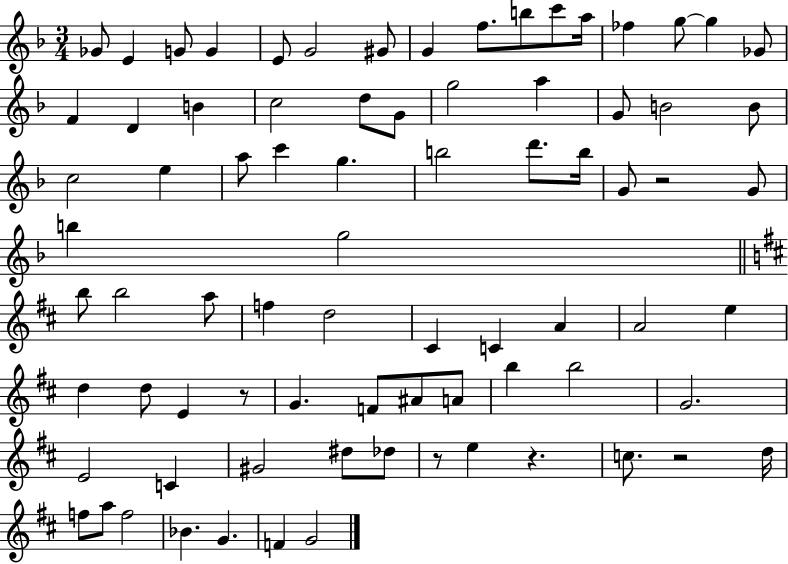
Gb4/e E4/q G4/e G4/q E4/e G4/h G#4/e G4/q F5/e. B5/e C6/e A5/s Fb5/q G5/e G5/q Gb4/e F4/q D4/q B4/q C5/h D5/e G4/e G5/h A5/q G4/e B4/h B4/e C5/h E5/q A5/e C6/q G5/q. B5/h D6/e. B5/s G4/e R/h G4/e B5/q G5/h B5/e B5/h A5/e F5/q D5/h C#4/q C4/q A4/q A4/h E5/q D5/q D5/e E4/q R/e G4/q. F4/e A#4/e A4/e B5/q B5/h G4/h. E4/h C4/q G#4/h D#5/e Db5/e R/e E5/q R/q. C5/e. R/h D5/s F5/e A5/e F5/h Bb4/q. G4/q. F4/q G4/h